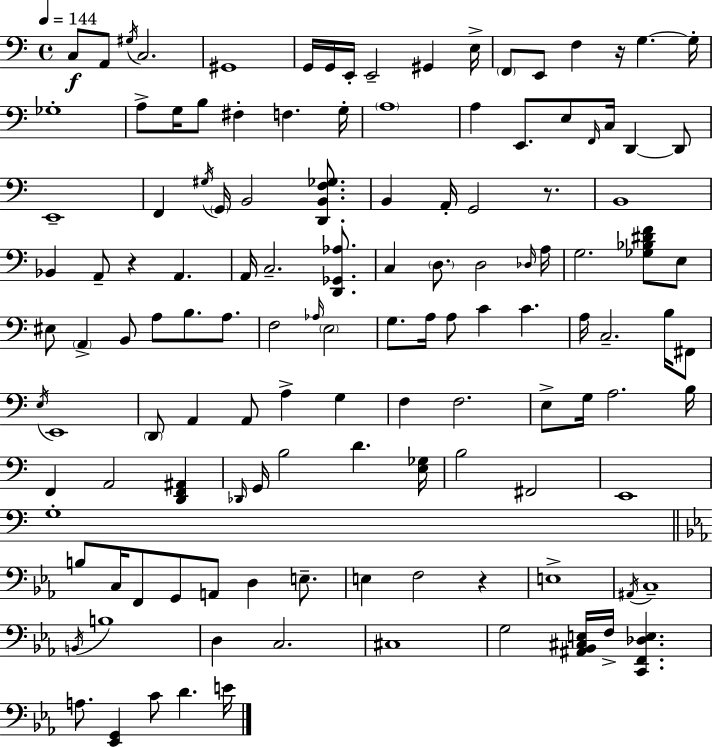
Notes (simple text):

C3/e A2/e {G#3/s} C3/h. G#2/w G2/s G2/s E2/s E2/h G#2/q E3/s F2/e E2/e F3/q R/s G3/q. G3/s Gb3/w A3/e G3/s B3/e F#3/q F3/q. G3/s A3/w A3/q E2/e. E3/e {F2/s} C3/s D2/q D2/e E2/w F2/q {G#3/s} G2/s B2/h [D2,B2,F3,Gb3]/e. B2/q A2/s G2/h R/e. B2/w Bb2/q A2/e R/q A2/q. A2/s C3/h. [D2,Gb2,Ab3]/e. C3/q D3/e. D3/h {Db3/s} A3/s G3/h. [Gb3,Bb3,D#4,F4]/e E3/e E#3/e A2/q B2/e A3/e B3/e. A3/e. F3/h {Ab3/s} E3/h G3/e. A3/s A3/e C4/q C4/q. A3/s C3/h. B3/s F#2/e {E3/s} E2/w D2/e A2/q A2/e A3/q G3/q F3/q F3/h. E3/e G3/s A3/h. B3/s F2/q A2/h [D2,F2,A#2]/q {Db2/s} G2/s B3/h D4/q. [E3,Gb3]/s B3/h F#2/h E2/w G3/w B3/e C3/s F2/e G2/e A2/e D3/q E3/e. E3/q F3/h R/q E3/w {A#2/s} C3/w {B2/s} B3/w D3/q C3/h. C#3/w G3/h [A#2,Bb2,C#3,E3]/s F3/s [C2,F2,Db3,E3]/q. A3/e. [Eb2,G2]/q C4/e D4/q. E4/s